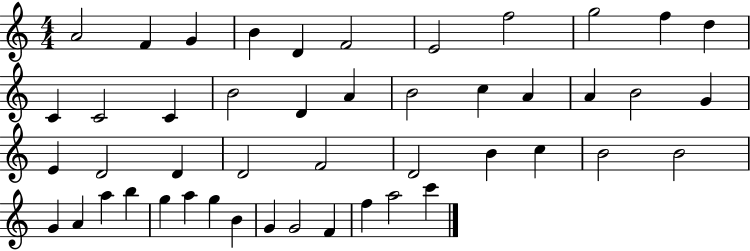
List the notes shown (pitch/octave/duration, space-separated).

A4/h F4/q G4/q B4/q D4/q F4/h E4/h F5/h G5/h F5/q D5/q C4/q C4/h C4/q B4/h D4/q A4/q B4/h C5/q A4/q A4/q B4/h G4/q E4/q D4/h D4/q D4/h F4/h D4/h B4/q C5/q B4/h B4/h G4/q A4/q A5/q B5/q G5/q A5/q G5/q B4/q G4/q G4/h F4/q F5/q A5/h C6/q